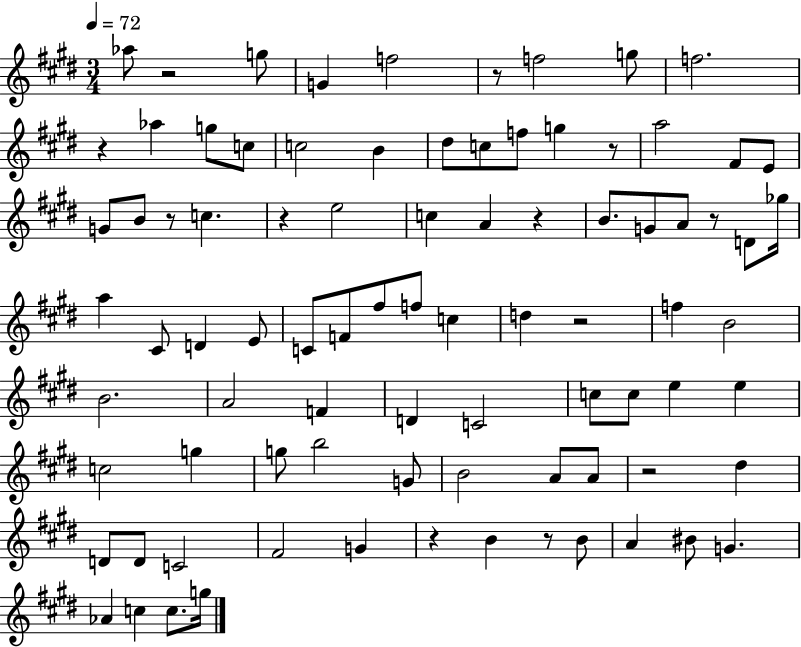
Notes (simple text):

Ab5/e R/h G5/e G4/q F5/h R/e F5/h G5/e F5/h. R/q Ab5/q G5/e C5/e C5/h B4/q D#5/e C5/e F5/e G5/q R/e A5/h F#4/e E4/e G4/e B4/e R/e C5/q. R/q E5/h C5/q A4/q R/q B4/e. G4/e A4/e R/e D4/e Gb5/s A5/q C#4/e D4/q E4/e C4/e F4/e F#5/e F5/e C5/q D5/q R/h F5/q B4/h B4/h. A4/h F4/q D4/q C4/h C5/e C5/e E5/q E5/q C5/h G5/q G5/e B5/h G4/e B4/h A4/e A4/e R/h D#5/q D4/e D4/e C4/h F#4/h G4/q R/q B4/q R/e B4/e A4/q B#4/e G4/q. Ab4/q C5/q C5/e. G5/s